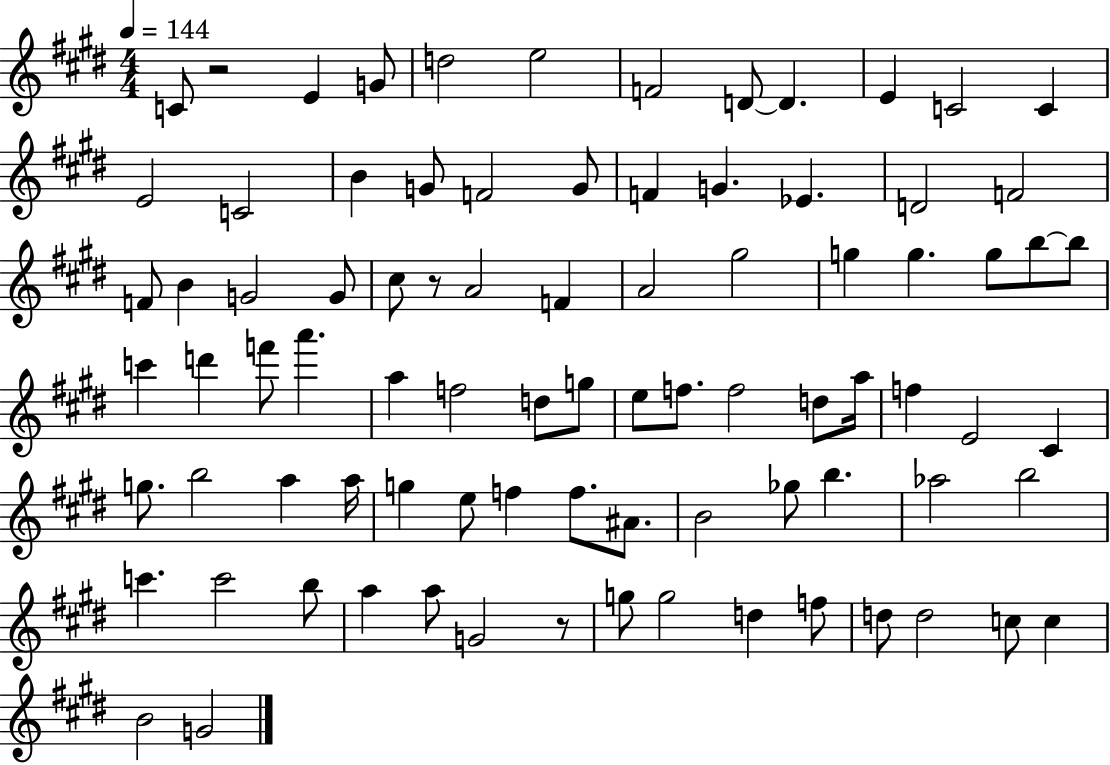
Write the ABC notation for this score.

X:1
T:
M:4/4
L:1/8
Q:1/4=144
K:E
=C z4 E2 =G | =d4 e4 | =F4 =D- =D3 | E2 =C4 =C2 |
E4 =C4 | B2 =G =F4 =G | =F2 =G3 _E3 | =D4 =F4 |
=F B2 =G4 =G | c z A4 =F2 | A4 g4 | =g2 =g3 =g b- b |
=c'2 =d'2 =f' a'3 | a2 =f4 =d =g | e =f3/2 =f4 =d a/2 | =f2 E4 C2 |
=g3/2 b4 a2 a/2 | =g2 e =f2 =f3/2 ^A3/2 | B4 _g b3 | _a4 b4 |
=c'3 =c'4 b | a2 a =G4 z | =g =g4 =d2 =f | =d =d4 =c =c2 |
B4 =G4 |]